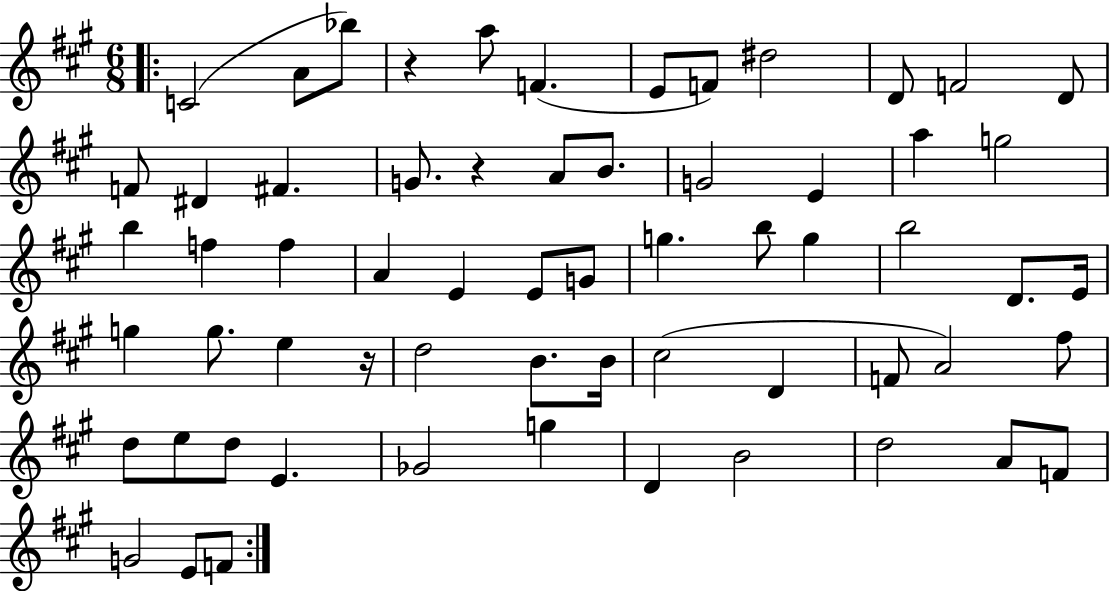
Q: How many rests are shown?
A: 3